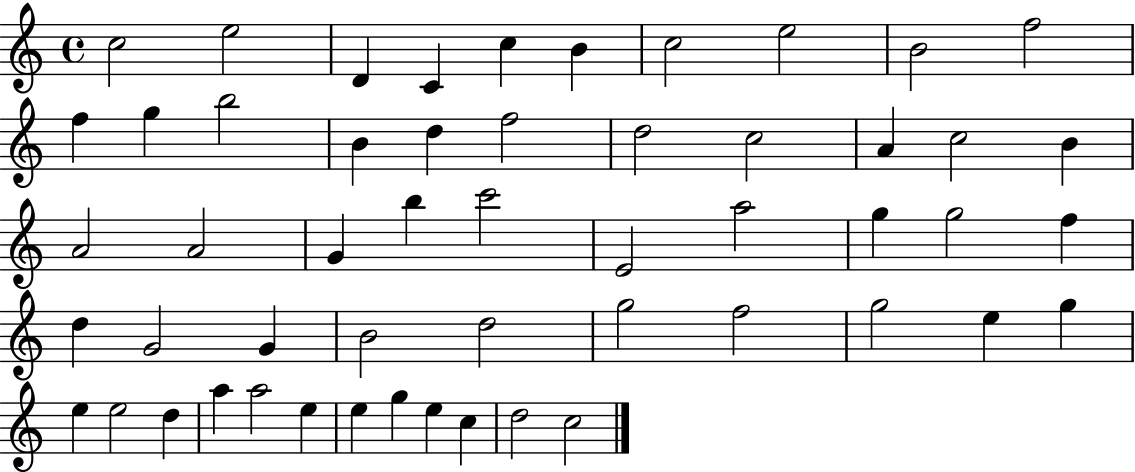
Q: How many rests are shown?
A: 0